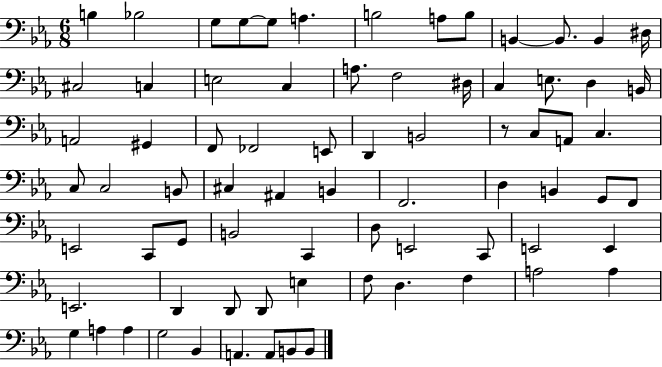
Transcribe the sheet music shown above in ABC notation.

X:1
T:
M:6/8
L:1/8
K:Eb clef=bass
=B,2 _B,4 | G, G,- G, =A,3 | =B,4 =A, =B, | =B,,2- =B,,3/2 =B,,2 ^D,/2 |
^C,4 =C,2 | =E,4 C,2 | =A,3/2 F,4 ^D,/2 | C,2 =E,3/2 D,2 =B,,/2 |
=A,,4 ^G,,2 | F,, _F,,4 =E,, | D,,2 =B,,4 | z C, =A,, C,3 |
C, C,4 =B,, | ^C,2 ^A,,2 =B,,2 | F,,6 | D,2 =B,,2 G,, F,, |
=E,,4 C,, G,, | =B,,4 C,,2 | D, =E,,4 C,, | =E,,4 =E,,2 |
=E,,6 | D,,2 D,, D,, =E,2 | F, D,3 F,2 | =A,4 =A,2 |
G,2 =A,2 =A,2 | G,4 B,,2 | =A,,3 =A,, =B,, =B,, |]